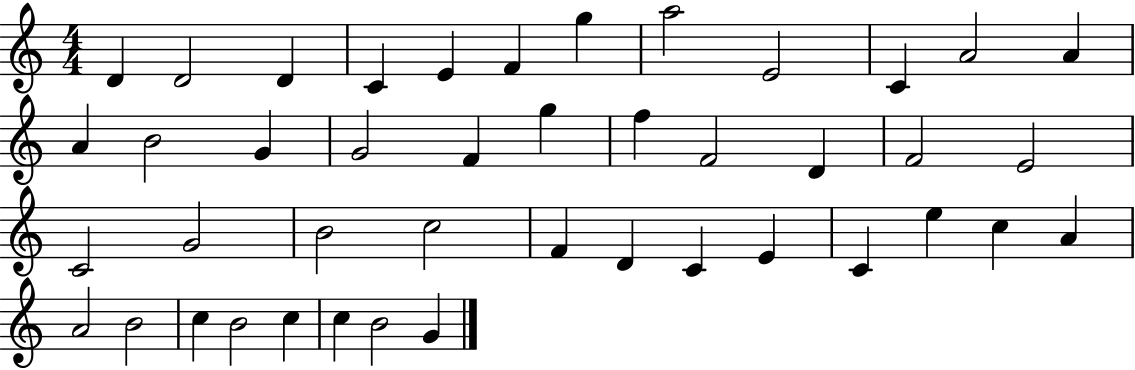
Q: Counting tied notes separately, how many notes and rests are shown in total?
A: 43